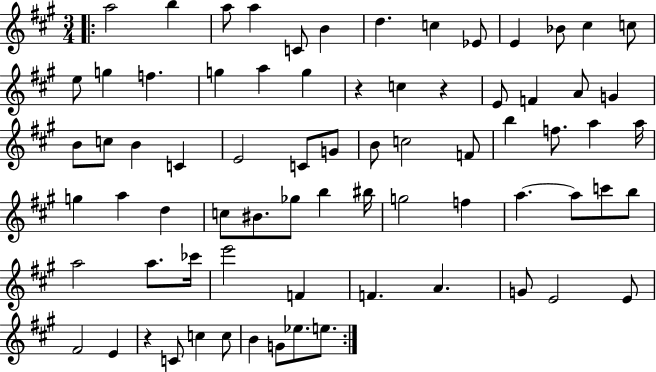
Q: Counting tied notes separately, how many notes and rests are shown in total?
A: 74